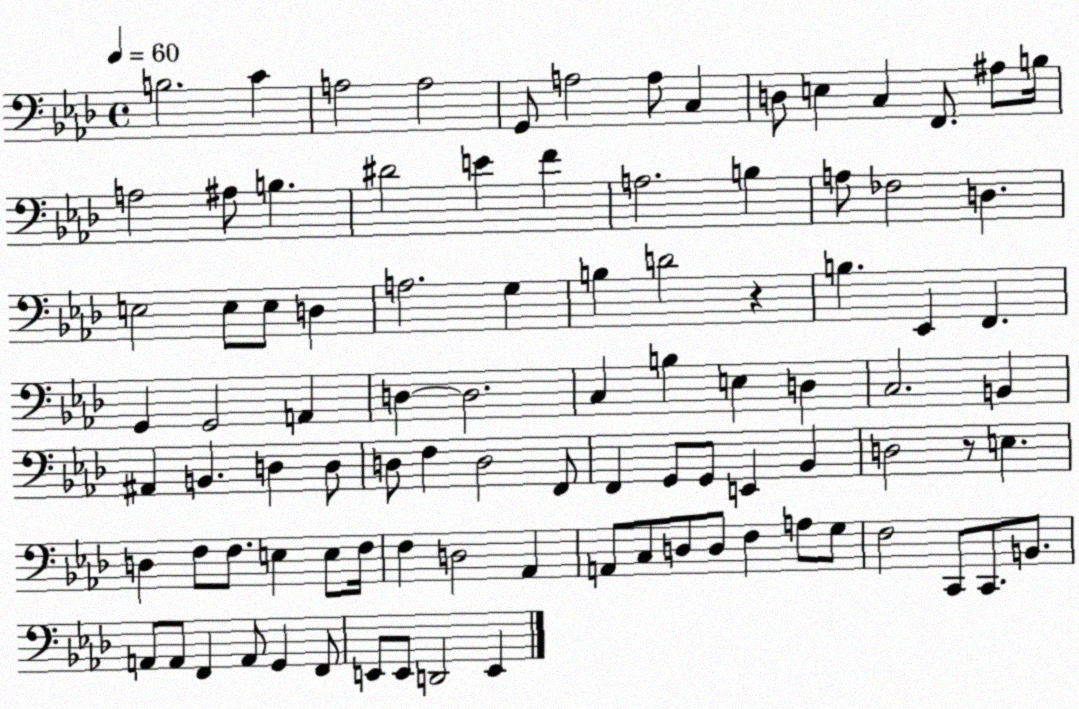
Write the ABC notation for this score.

X:1
T:
M:C
L:1/8
Q:1/4=60
K:Ab clef=bass
=B,6 C2 | =A,4 =A,4 | G,, =A,4 =A, C,2 | =D, =E,2 C,2 F,,3/2 ^A, =B,/2 |
=A,4 ^A, =B,3 | ^D4 =E2 F2 | =A,6 =B,2 | =A, _F,4 =D,3 |
=E,4 =E, =E, =D,2 | =A,6 G,2 | =B,2 =D4 z2 | =B,3 E,,2 F,,3 |
G,,2 G,,4 =A,,2 | =D,2- =D,6 | C,2 =B,2 =E,2 =D,2 | C,6 =B,,2 |
^A,,2 =B,,3 =D,2 =D, | =D, F,2 =D,4 F,, | F,,2 G,, G,, =E,,2 B,,2 | =D,4 z =E,3 |
=D,2 F, F,3/2 =E,2 =E, F,/2 | F,2 =D,4 A,,2 | =A,, C, =D, =D, F,2 =A, G, | F,4 C,, C,,3/2 =B,,3/2 |
=A,, =A,, F,,2 =A,, G,,2 F,, | =E,, =E,, =D,,4 =E,,2 |]